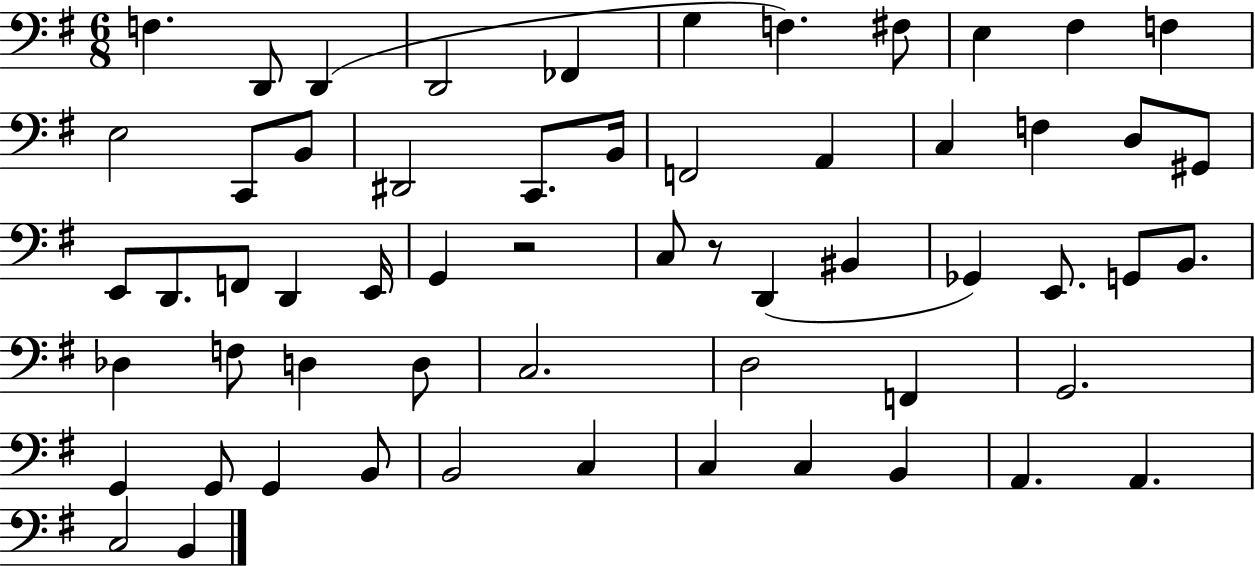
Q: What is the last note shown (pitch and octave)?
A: B2